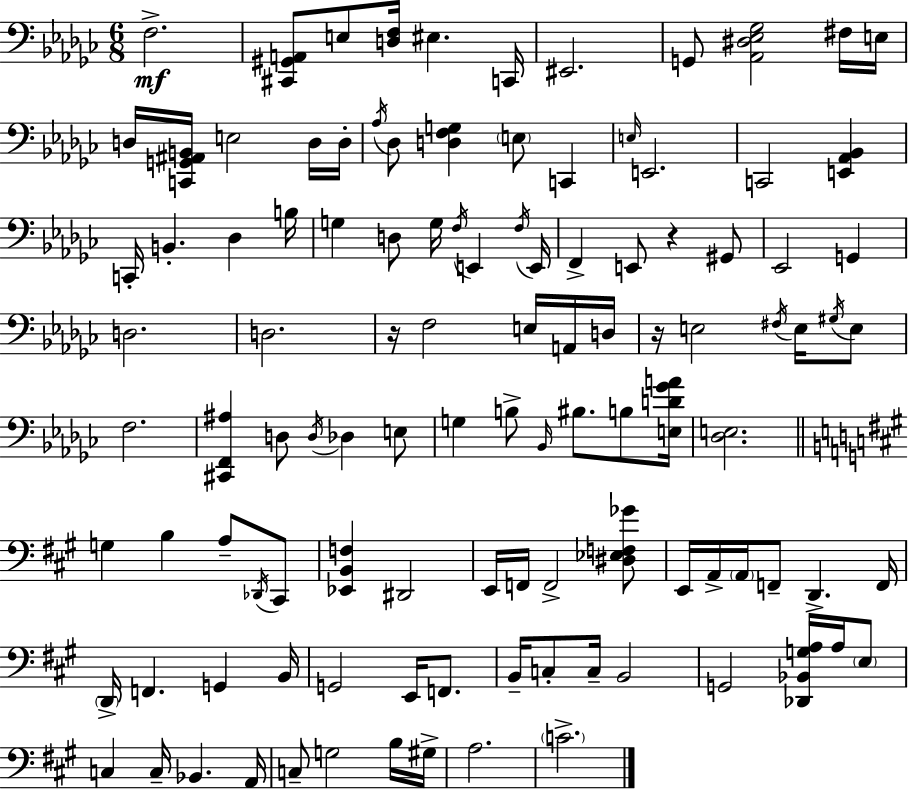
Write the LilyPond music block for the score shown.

{
  \clef bass
  \numericTimeSignature
  \time 6/8
  \key ees \minor
  f2.->\mf | <cis, gis, a,>8 e8 <d f>16 eis4. c,16 | eis,2. | g,8 <aes, dis ees ges>2 fis16 e16 | \break d16 <c, g, ais, b,>16 e2 d16 d16-. | \acciaccatura { aes16 } des8 <d f g>4 \parenthesize e8 c,4 | \grace { e16 } e,2. | c,2 <e, aes, bes,>4 | \break c,16-. b,4.-. des4 b16 | g4 d8 g16 \acciaccatura { f16 } e,4 \acciaccatura { f16 } e,16 | f,4-> e,8 r4 gis,8 | ees,2 g,4 | \break d2. | d2. | r16 f2 e16 a,16 d16 | r16 e2 \acciaccatura { fis16 } e16 \acciaccatura { gis16 } e8 | \break f2. | <cis, f, ais>4 d8 \acciaccatura { d16 } des4 e8 | g4 b8-> \grace { bes,16 } bis8. b8 <e d' ges' a'>16 | <des e>2. | \break \bar "||" \break \key a \major g4 b4 a8-- \acciaccatura { des,16 } cis,8 | <ees, b, f>4 dis,2 | e,16 f,16 f,2-> <dis ees f ges'>8 | e,16 a,16-> \parenthesize a,16 f,8-- d,4.-> f,16 | \break \parenthesize d,16-> f,4. g,4 b,16 | g,2 e,16 f,8. | b,16-- c8-. c16-- b,2 | g,2 <des, bes, g a>16 a16 \parenthesize e8 | \break c4 c16-- bes,4. a,16 | c8-- g2 b16 gis16-> | a2. | \parenthesize c'2.-> | \break \bar "|."
}